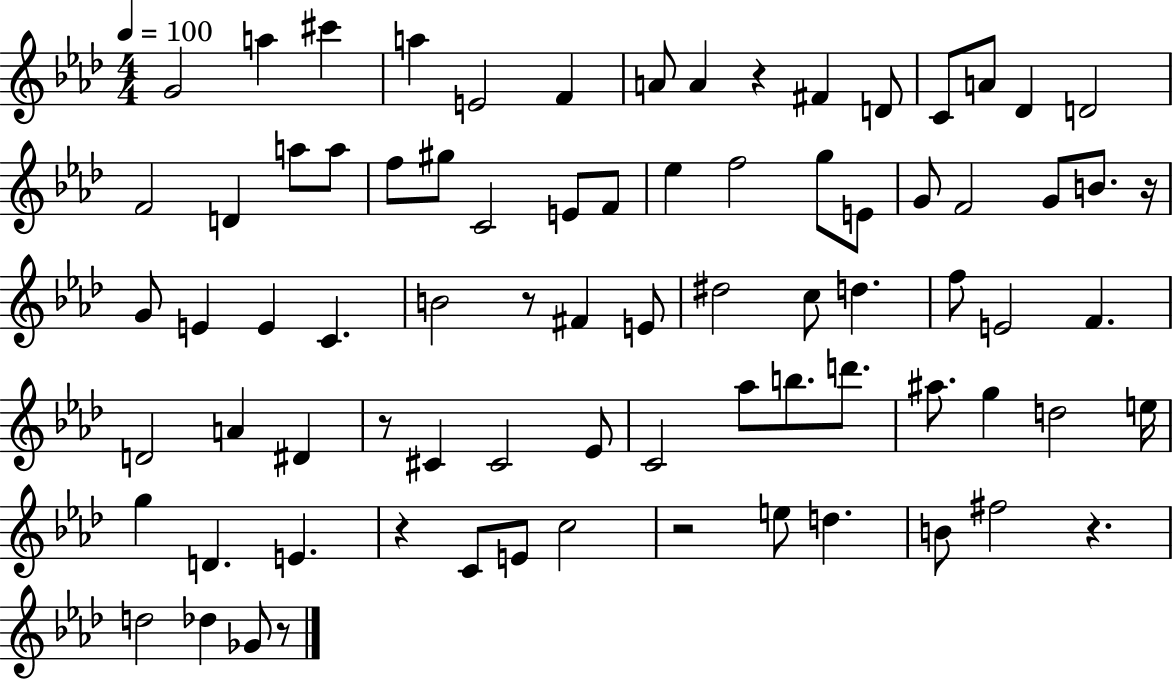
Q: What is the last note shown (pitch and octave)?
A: Gb4